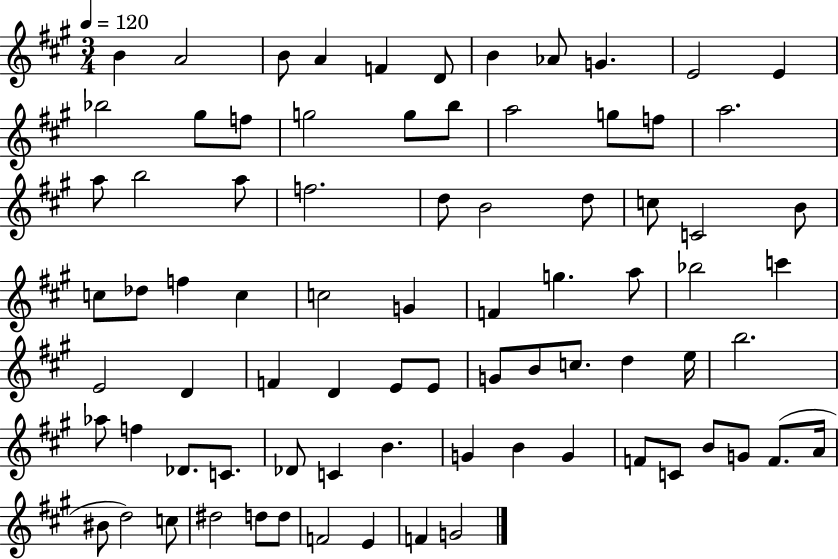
{
  \clef treble
  \numericTimeSignature
  \time 3/4
  \key a \major
  \tempo 4 = 120
  b'4 a'2 | b'8 a'4 f'4 d'8 | b'4 aes'8 g'4. | e'2 e'4 | \break bes''2 gis''8 f''8 | g''2 g''8 b''8 | a''2 g''8 f''8 | a''2. | \break a''8 b''2 a''8 | f''2. | d''8 b'2 d''8 | c''8 c'2 b'8 | \break c''8 des''8 f''4 c''4 | c''2 g'4 | f'4 g''4. a''8 | bes''2 c'''4 | \break e'2 d'4 | f'4 d'4 e'8 e'8 | g'8 b'8 c''8. d''4 e''16 | b''2. | \break aes''8 f''4 des'8. c'8. | des'8 c'4 b'4. | g'4 b'4 g'4 | f'8 c'8 b'8 g'8 f'8.( a'16 | \break bis'8 d''2) c''8 | dis''2 d''8 d''8 | f'2 e'4 | f'4 g'2 | \break \bar "|."
}